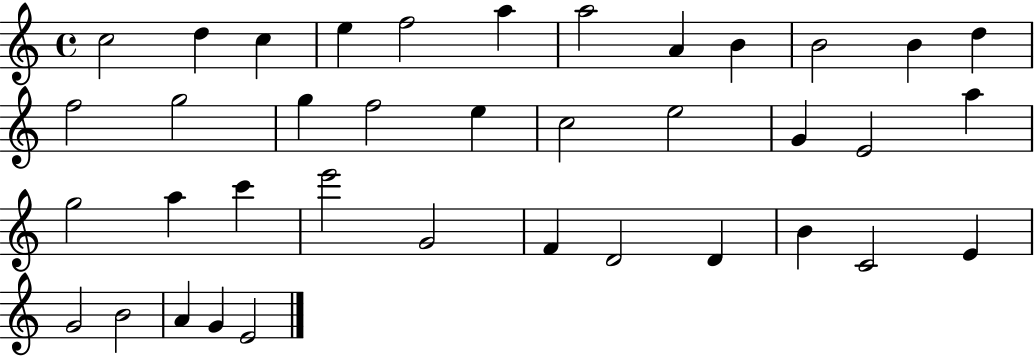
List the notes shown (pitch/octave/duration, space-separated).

C5/h D5/q C5/q E5/q F5/h A5/q A5/h A4/q B4/q B4/h B4/q D5/q F5/h G5/h G5/q F5/h E5/q C5/h E5/h G4/q E4/h A5/q G5/h A5/q C6/q E6/h G4/h F4/q D4/h D4/q B4/q C4/h E4/q G4/h B4/h A4/q G4/q E4/h